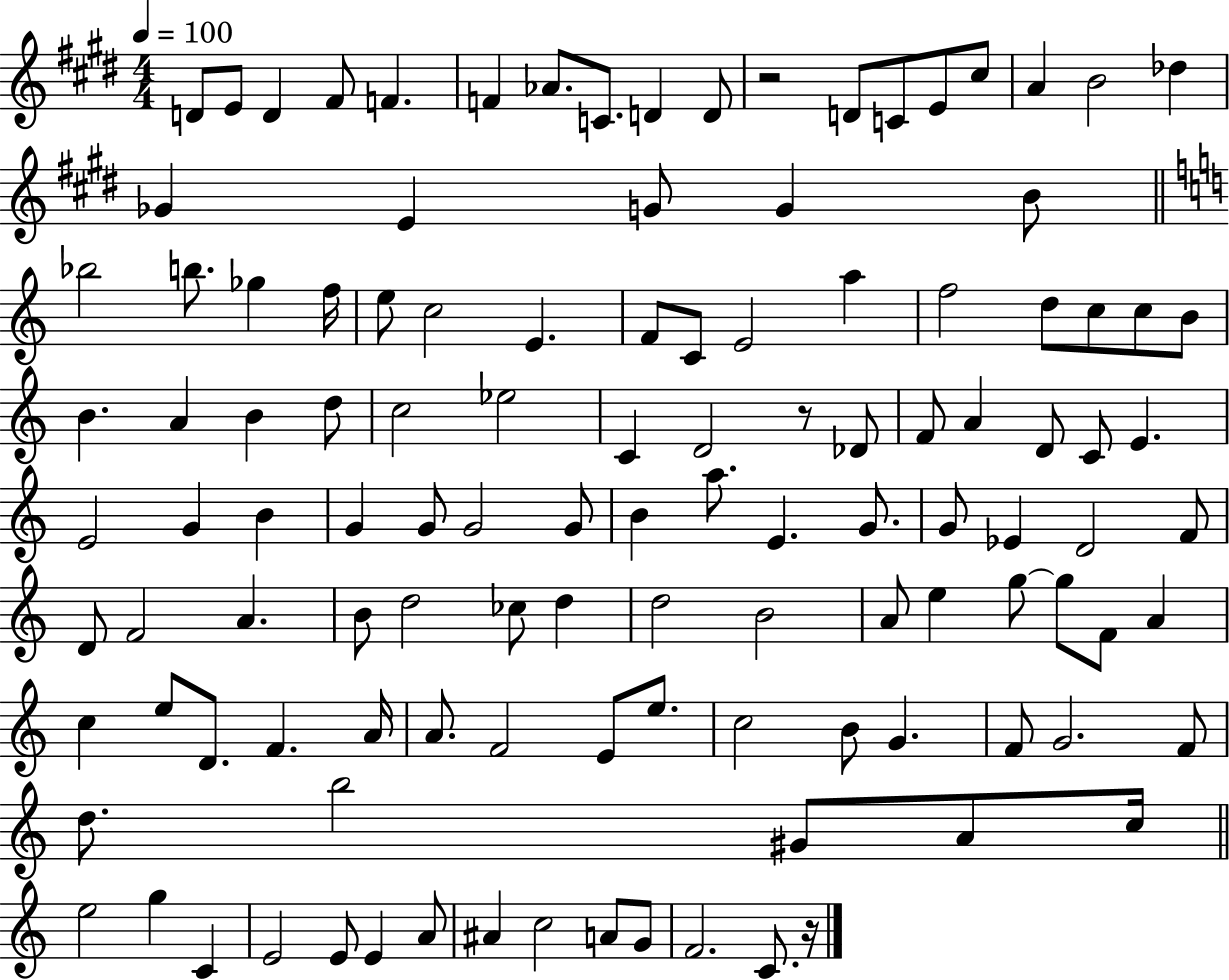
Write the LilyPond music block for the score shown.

{
  \clef treble
  \numericTimeSignature
  \time 4/4
  \key e \major
  \tempo 4 = 100
  d'8 e'8 d'4 fis'8 f'4. | f'4 aes'8. c'8. d'4 d'8 | r2 d'8 c'8 e'8 cis''8 | a'4 b'2 des''4 | \break ges'4 e'4 g'8 g'4 b'8 | \bar "||" \break \key a \minor bes''2 b''8. ges''4 f''16 | e''8 c''2 e'4. | f'8 c'8 e'2 a''4 | f''2 d''8 c''8 c''8 b'8 | \break b'4. a'4 b'4 d''8 | c''2 ees''2 | c'4 d'2 r8 des'8 | f'8 a'4 d'8 c'8 e'4. | \break e'2 g'4 b'4 | g'4 g'8 g'2 g'8 | b'4 a''8. e'4. g'8. | g'8 ees'4 d'2 f'8 | \break d'8 f'2 a'4. | b'8 d''2 ces''8 d''4 | d''2 b'2 | a'8 e''4 g''8~ g''8 f'8 a'4 | \break c''4 e''8 d'8. f'4. a'16 | a'8. f'2 e'8 e''8. | c''2 b'8 g'4. | f'8 g'2. f'8 | \break d''8. b''2 gis'8 a'8 c''16 | \bar "||" \break \key a \minor e''2 g''4 c'4 | e'2 e'8 e'4 a'8 | ais'4 c''2 a'8 g'8 | f'2. c'8. r16 | \break \bar "|."
}